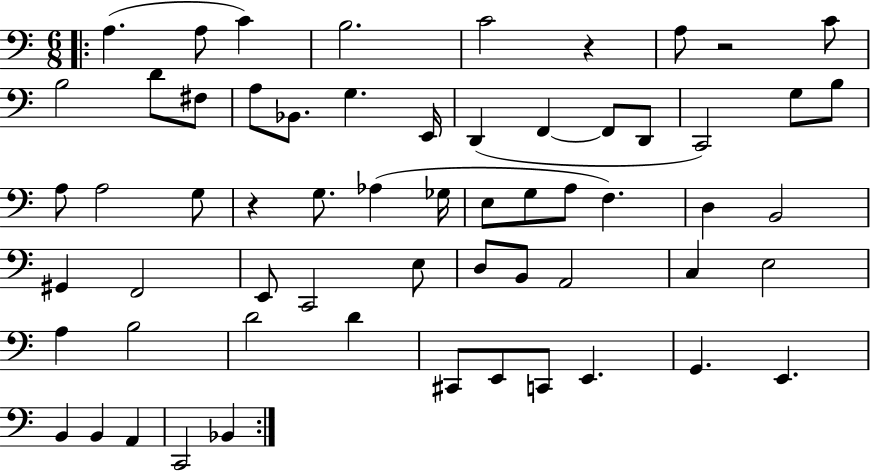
A3/q. A3/e C4/q B3/h. C4/h R/q A3/e R/h C4/e B3/h D4/e F#3/e A3/e Bb2/e. G3/q. E2/s D2/q F2/q F2/e D2/e C2/h G3/e B3/e A3/e A3/h G3/e R/q G3/e. Ab3/q Gb3/s E3/e G3/e A3/e F3/q. D3/q B2/h G#2/q F2/h E2/e C2/h E3/e D3/e B2/e A2/h C3/q E3/h A3/q B3/h D4/h D4/q C#2/e E2/e C2/e E2/q. G2/q. E2/q. B2/q B2/q A2/q C2/h Bb2/q